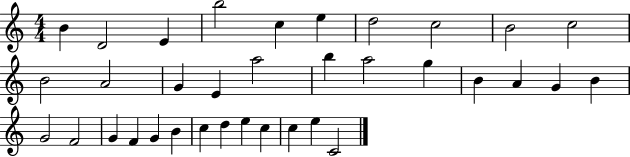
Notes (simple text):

B4/q D4/h E4/q B5/h C5/q E5/q D5/h C5/h B4/h C5/h B4/h A4/h G4/q E4/q A5/h B5/q A5/h G5/q B4/q A4/q G4/q B4/q G4/h F4/h G4/q F4/q G4/q B4/q C5/q D5/q E5/q C5/q C5/q E5/q C4/h